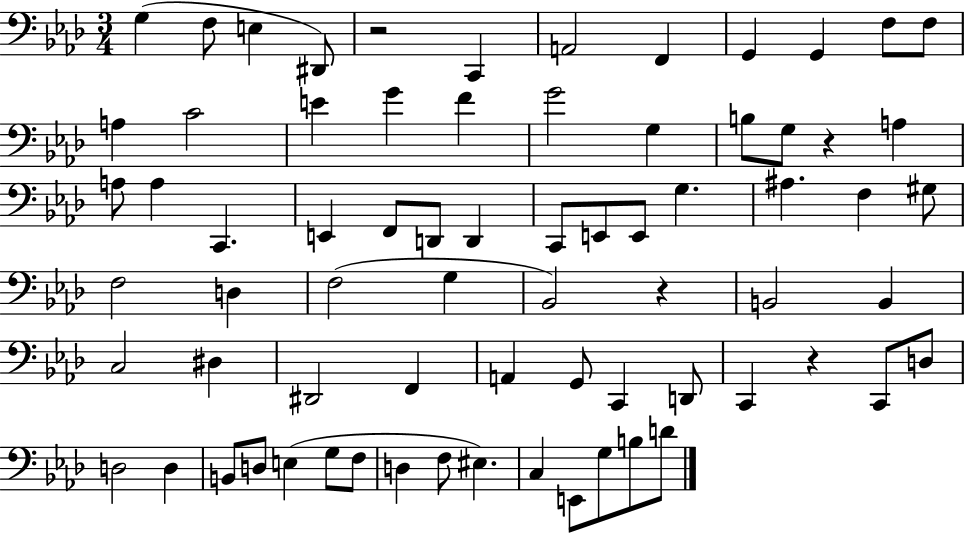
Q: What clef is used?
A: bass